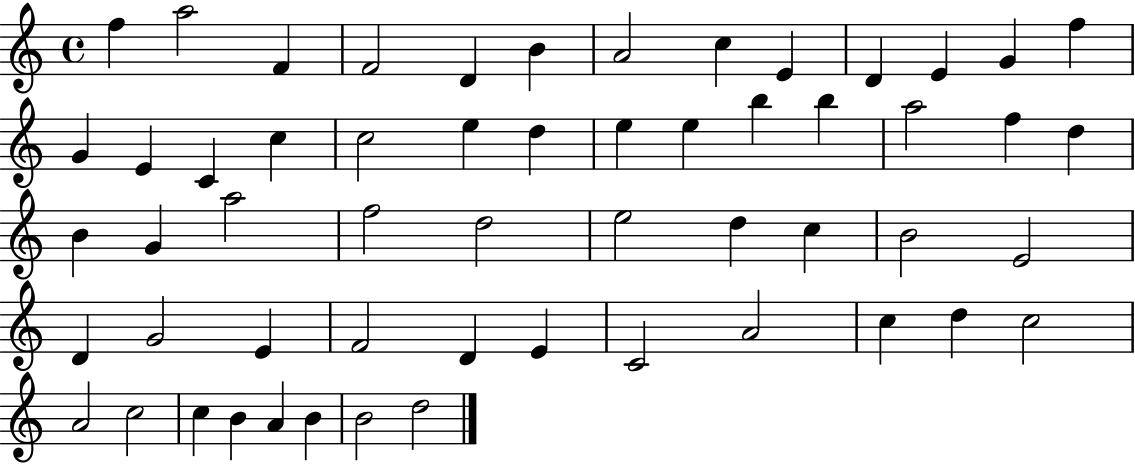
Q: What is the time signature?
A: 4/4